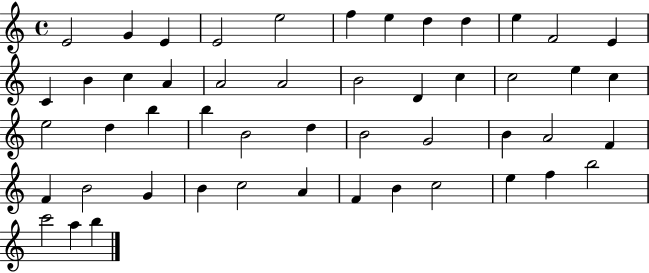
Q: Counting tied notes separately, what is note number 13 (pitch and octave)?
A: C4